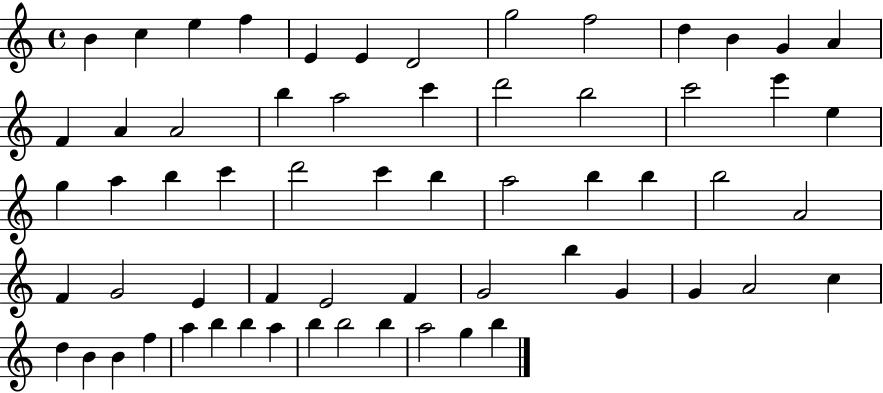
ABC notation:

X:1
T:
M:C
L:1/8
K:C
B2 c2 e2 f2 | E2 E2 D4 | g4 f4 | d2 B2 G2 A2 |
F2 A2 A4 | b2 a4 c'2 | d'4 b4 | c'4 e'2 e2 |
g2 a2 b2 c'2 | d'4 c'2 b2 | a4 b2 b2 | b4 A4 |
F2 G4 E2 | F2 E4 F2 | G4 b2 G2 | G2 A4 c2 |
d2 B2 B2 f2 | a2 b2 b2 a2 | b2 b4 b2 | a4 g2 b2 |]